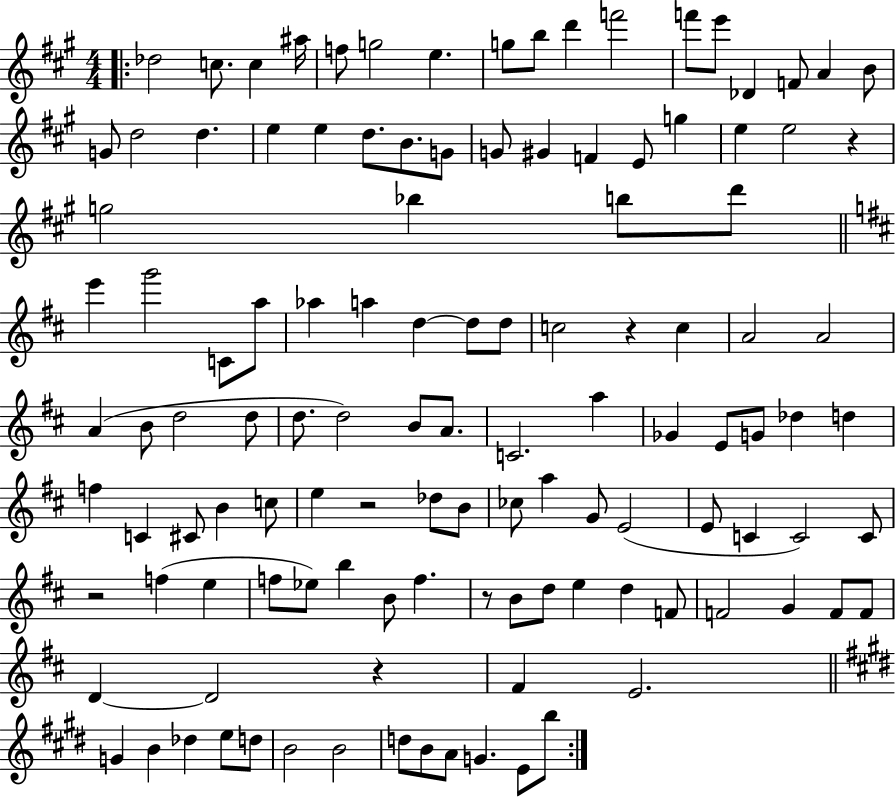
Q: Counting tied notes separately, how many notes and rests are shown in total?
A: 119